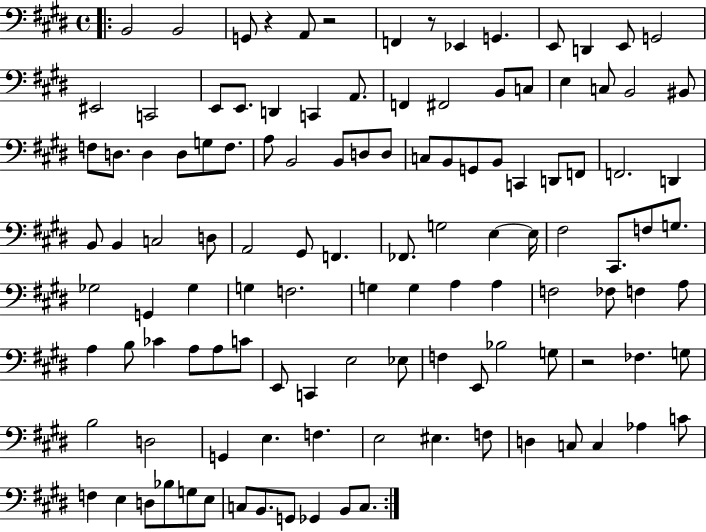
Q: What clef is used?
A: bass